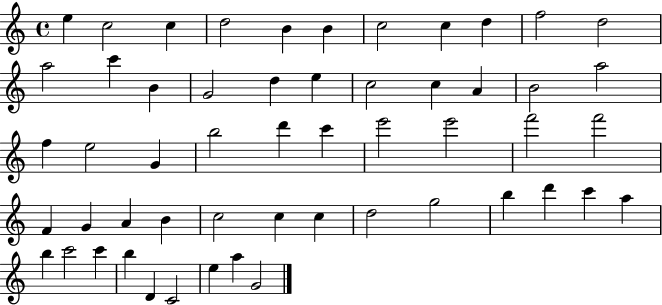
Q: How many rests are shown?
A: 0